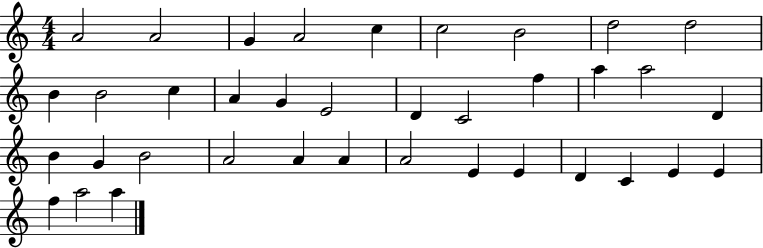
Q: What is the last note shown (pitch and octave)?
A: A5